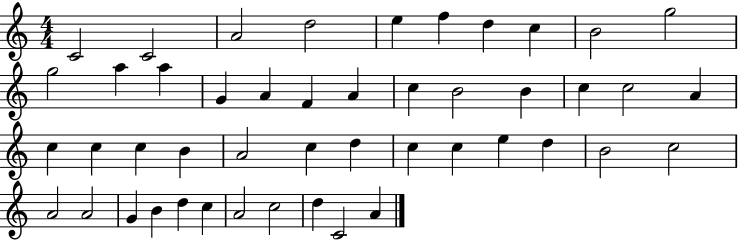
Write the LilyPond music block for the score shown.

{
  \clef treble
  \numericTimeSignature
  \time 4/4
  \key c \major
  c'2 c'2 | a'2 d''2 | e''4 f''4 d''4 c''4 | b'2 g''2 | \break g''2 a''4 a''4 | g'4 a'4 f'4 a'4 | c''4 b'2 b'4 | c''4 c''2 a'4 | \break c''4 c''4 c''4 b'4 | a'2 c''4 d''4 | c''4 c''4 e''4 d''4 | b'2 c''2 | \break a'2 a'2 | g'4 b'4 d''4 c''4 | a'2 c''2 | d''4 c'2 a'4 | \break \bar "|."
}